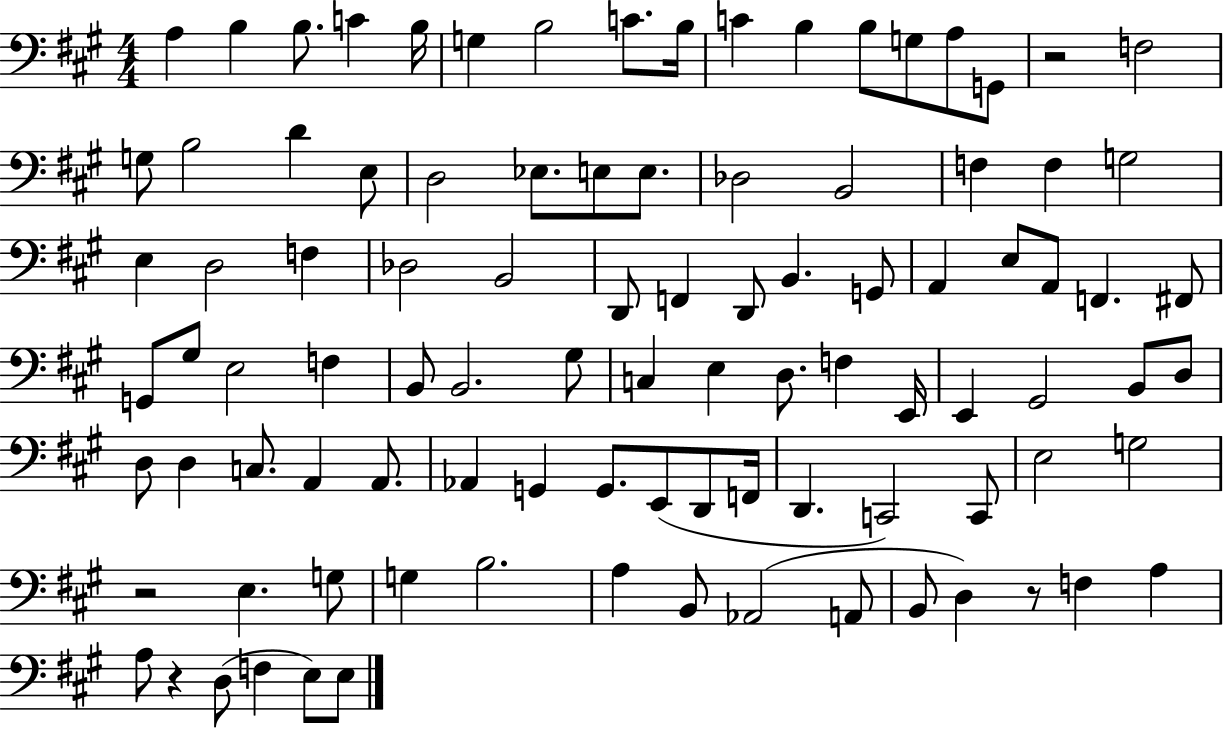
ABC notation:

X:1
T:
M:4/4
L:1/8
K:A clef=bass
A,2 B,2 B,3/2 =C2 B,/2 | =G,2 B,4 =C3/2 B,/2 | =C2 B,2 B, =G, A, =G,, | z4 =F,4 |
=G, B,4 D2 E, | D,4 _E,3/2 =E, =E,3/2 | _D,4 B,,4 | =F,2 =F,2 =G,4 |
E,2 D,4 =F,2 | _D,4 B,,4 | D,, =F,,2 D,, B,,3 =G,, | A,,2 E, A,, =F,,3 ^F,, |
=G,, ^G, E,4 =F,2 | B,, B,,6 G, | =C,2 E,2 D,3/2 =F,2 E,,/2 | E,,2 G,,4 B,, D, |
D, D,2 =C,3/2 A,,2 A,,3/2 | _A,,2 =G,,2 =G,,3/2 (E,, D,, =F,,/2 | D,,3 =C,,4) =C,, | E,4 =G,4 |
z4 E,3 =G, | =G,2 B,6 | A,2 B,, (_A,,4 =A,, | B,, D,2) z =F,2 A,2 |
A, z2 (D, =F,2 E,) E, |]